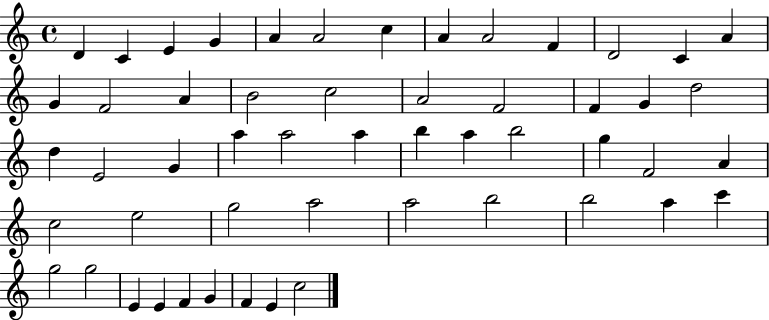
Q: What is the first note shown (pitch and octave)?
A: D4